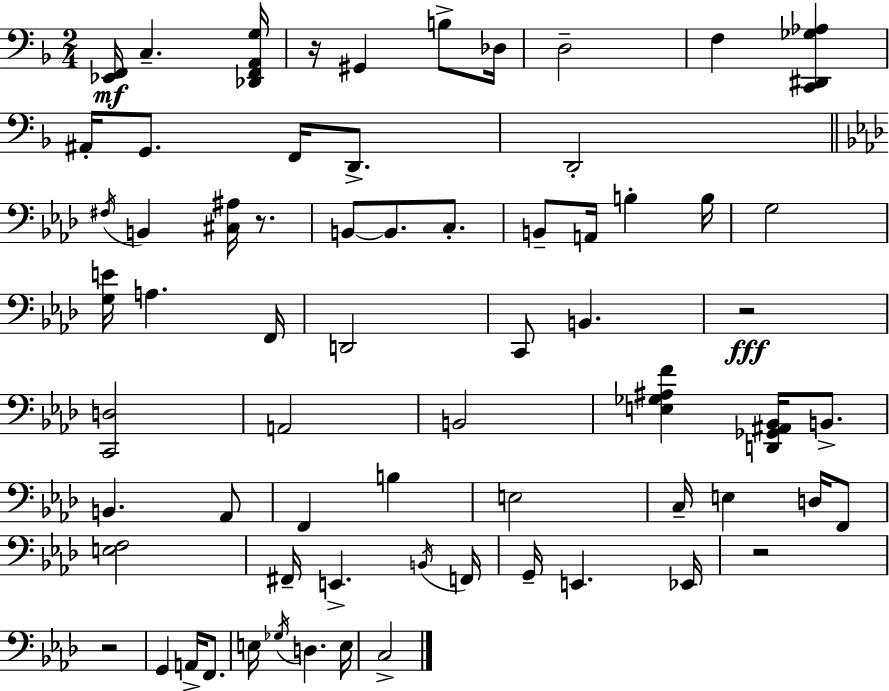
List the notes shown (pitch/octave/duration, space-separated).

[Eb2,F2]/s C3/q. [Db2,F2,A2,G3]/s R/s G#2/q B3/e Db3/s D3/h F3/q [C2,D#2,Gb3,Ab3]/q A#2/s G2/e. F2/s D2/e. D2/h {F#3/s} B2/q [C#3,A#3]/s R/e. B2/e B2/e. C3/e. B2/e A2/s B3/q B3/s G3/h [G3,E4]/s A3/q. F2/s D2/h C2/e B2/q. R/h [C2,D3]/h A2/h B2/h [E3,Gb3,A#3,F4]/q [D2,Gb2,A#2,Bb2]/s B2/e. B2/q. Ab2/e F2/q B3/q E3/h C3/s E3/q D3/s F2/e [E3,F3]/h F#2/s E2/q. {B2/s} F2/s G2/s E2/q. Eb2/s R/h R/h G2/q A2/s F2/e. E3/s {Gb3/s} D3/q. E3/s C3/h